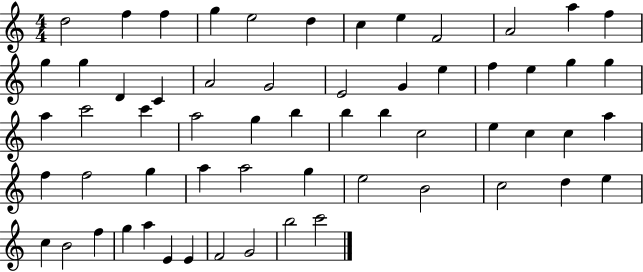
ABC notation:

X:1
T:
M:4/4
L:1/8
K:C
d4 f2 f2 | g2 e4 d2 | c2 e2 F4 | A4 a2 f2 |
g2 g2 D2 C2 | A4 G4 | E4 G2 e2 | f2 e2 g2 g2 |
a2 c'4 c'2 | a4 g2 b2 | b2 b2 c4 | e2 c2 c2 a2 |
f2 f4 g2 | a2 a4 g2 | e4 B4 | c4 d2 e2 |
c2 B4 f2 | g2 a2 E2 E2 | F4 G4 | b4 c'4 |]